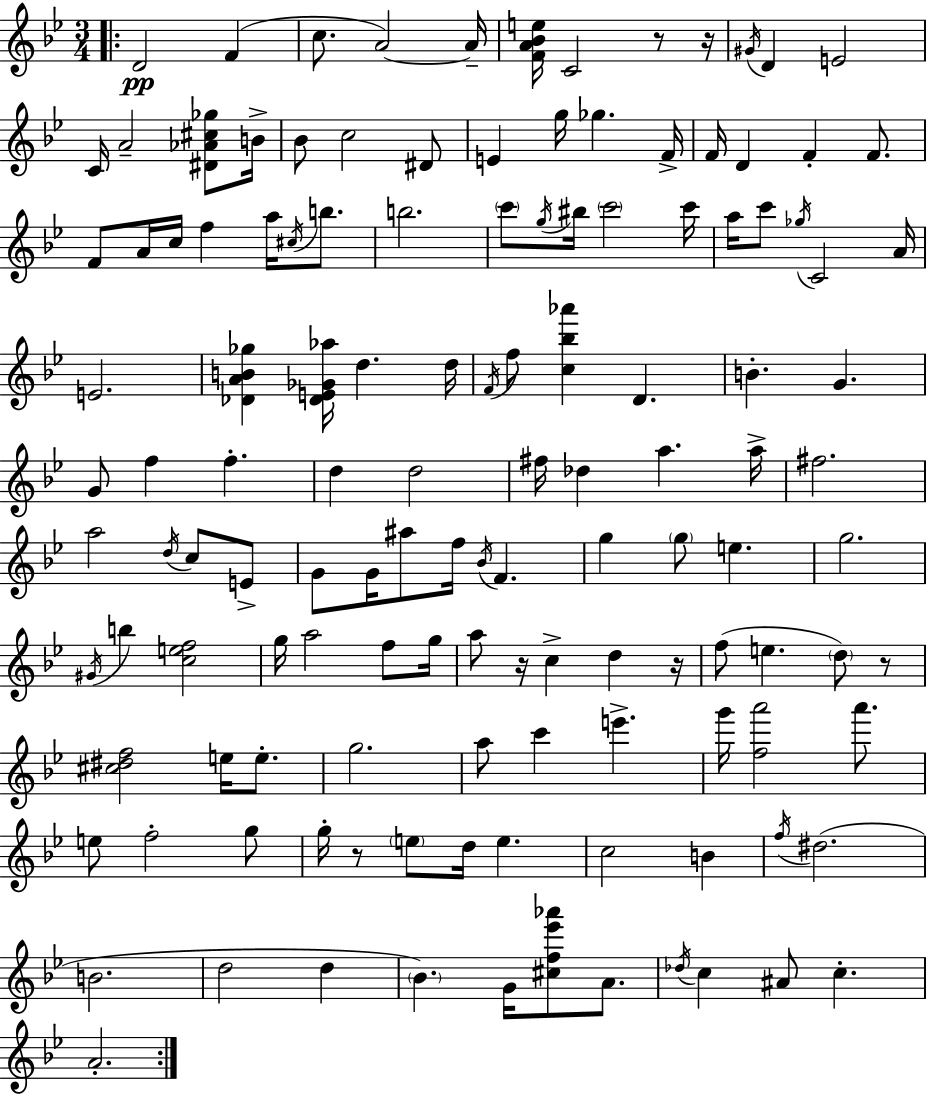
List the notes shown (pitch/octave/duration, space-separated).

D4/h F4/q C5/e. A4/h A4/s [F4,A4,Bb4,E5]/s C4/h R/e R/s {G#4/s} D4/q E4/h C4/s A4/h [D#4,Ab4,C#5,Gb5]/e B4/s Bb4/e C5/h D#4/e E4/q G5/s Gb5/q. F4/s F4/s D4/q F4/q F4/e. F4/e A4/s C5/s F5/q A5/s {C#5/s} B5/e. B5/h. C6/e {G5/s} B#5/s C6/h C6/s A5/s C6/e {Gb5/s} C4/h A4/s E4/h. [Db4,A4,B4,Gb5]/q [Db4,E4,Gb4,Ab5]/s D5/q. D5/s {F4/s} F5/e [C5,Bb5,Ab6]/q D4/q. B4/q. G4/q. G4/e F5/q F5/q. D5/q D5/h F#5/s Db5/q A5/q. A5/s F#5/h. A5/h {D5/s} C5/e E4/e G4/e G4/s A#5/e F5/s {Bb4/s} F4/q. G5/q G5/e E5/q. G5/h. {G#4/s} B5/q [C5,E5,F5]/h G5/s A5/h F5/e G5/s A5/e R/s C5/q D5/q R/s F5/e E5/q. D5/e R/e [C#5,D#5,F5]/h E5/s E5/e. G5/h. A5/e C6/q E6/q. G6/s [F5,A6]/h A6/e. E5/e F5/h G5/e G5/s R/e E5/e D5/s E5/q. C5/h B4/q {F5/s} D#5/h. B4/h. D5/h D5/q Bb4/q. G4/s [C#5,F5,Eb6,Ab6]/e A4/e. {Db5/s} C5/q A#4/e C5/q. A4/h.